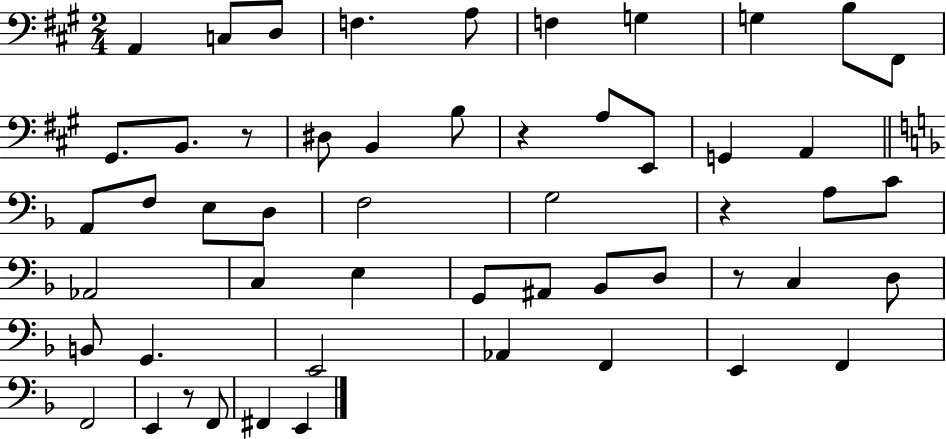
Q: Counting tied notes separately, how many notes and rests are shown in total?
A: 53